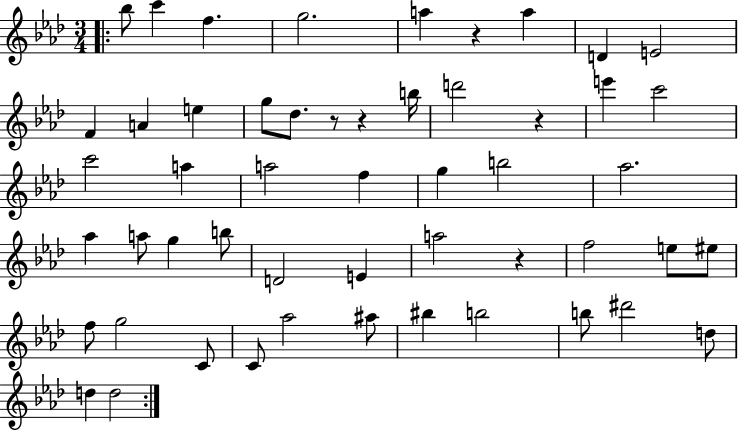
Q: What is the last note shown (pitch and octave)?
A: D5